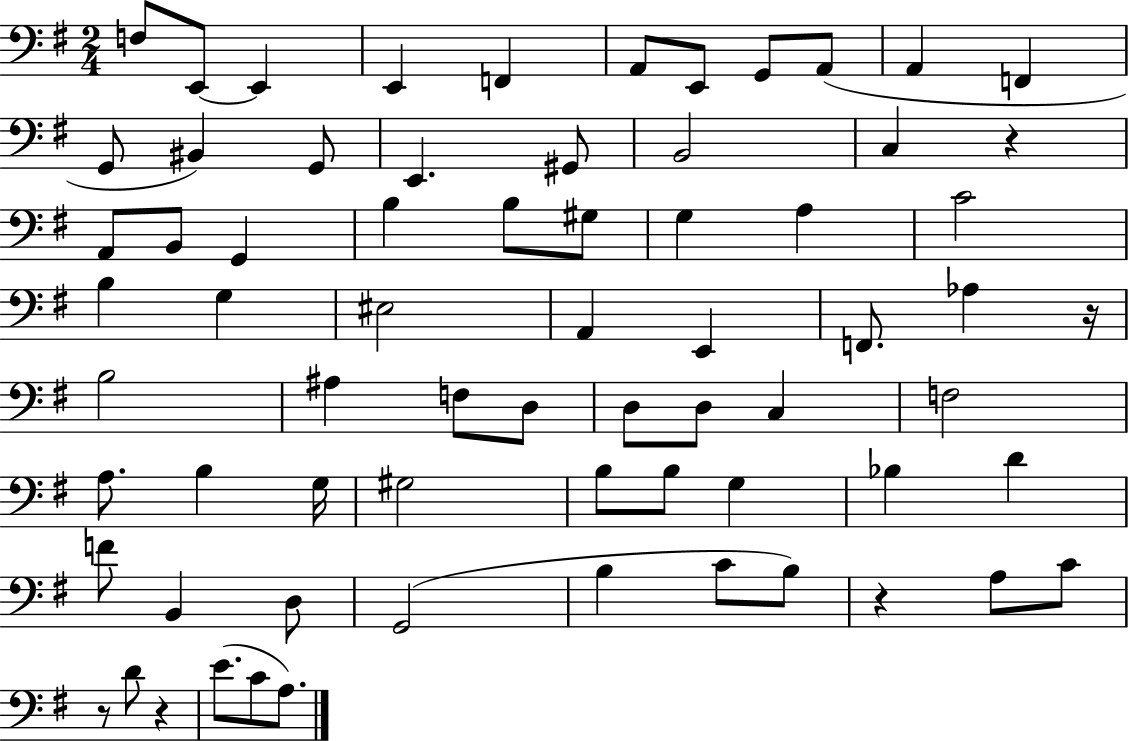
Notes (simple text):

F3/e E2/e E2/q E2/q F2/q A2/e E2/e G2/e A2/e A2/q F2/q G2/e B#2/q G2/e E2/q. G#2/e B2/h C3/q R/q A2/e B2/e G2/q B3/q B3/e G#3/e G3/q A3/q C4/h B3/q G3/q E#3/h A2/q E2/q F2/e. Ab3/q R/s B3/h A#3/q F3/e D3/e D3/e D3/e C3/q F3/h A3/e. B3/q G3/s G#3/h B3/e B3/e G3/q Bb3/q D4/q F4/e B2/q D3/e G2/h B3/q C4/e B3/e R/q A3/e C4/e R/e D4/e R/q E4/e. C4/e A3/e.